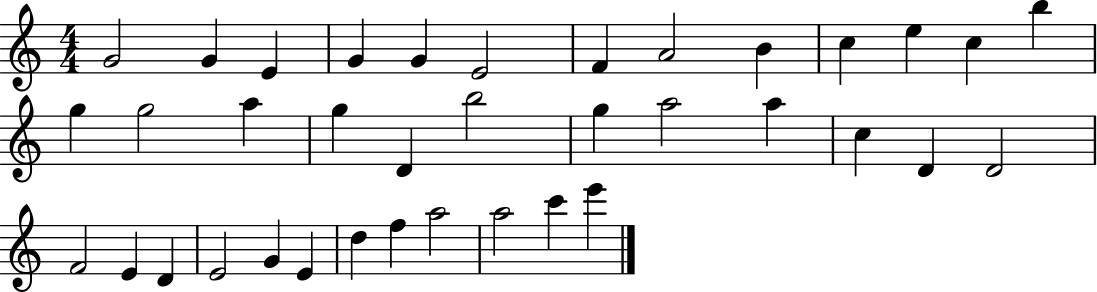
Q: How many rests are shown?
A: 0